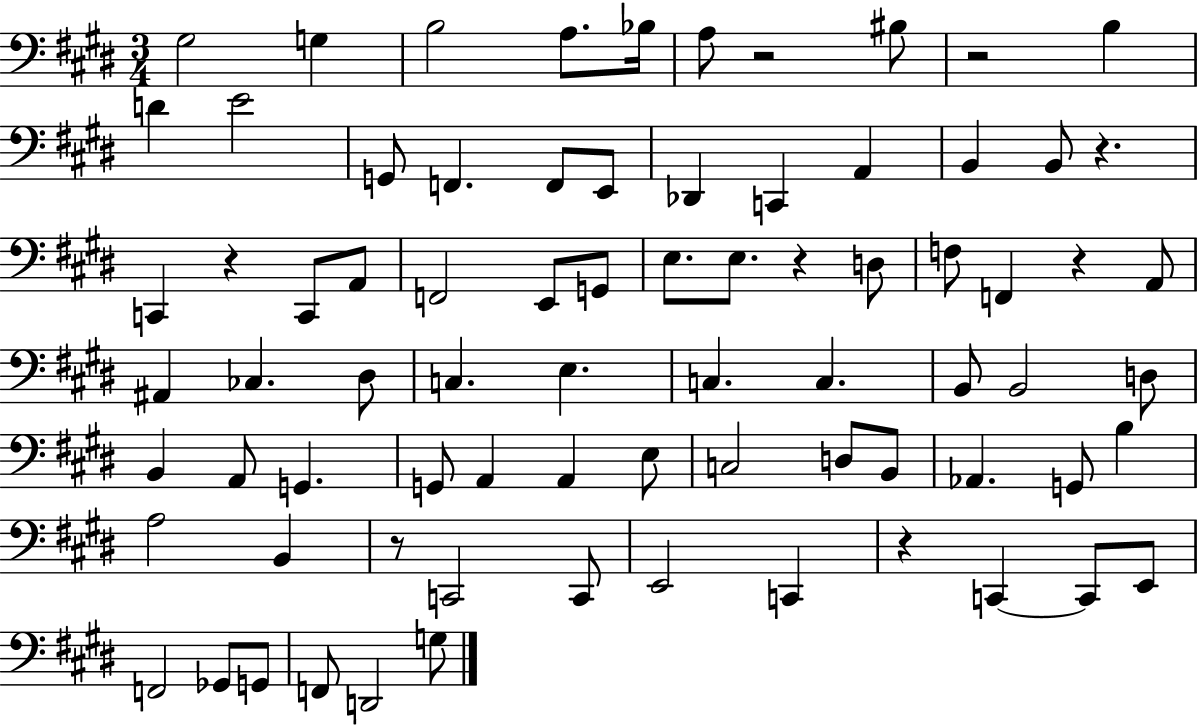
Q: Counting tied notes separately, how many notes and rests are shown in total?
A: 77